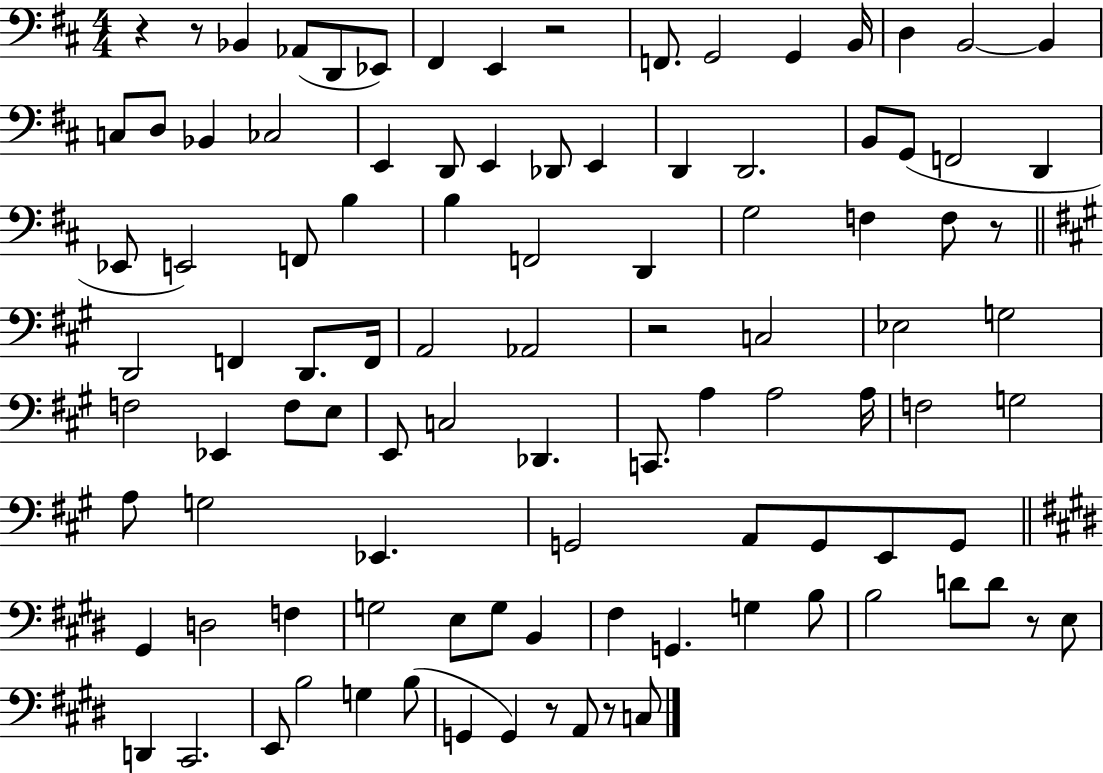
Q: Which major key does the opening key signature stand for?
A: D major